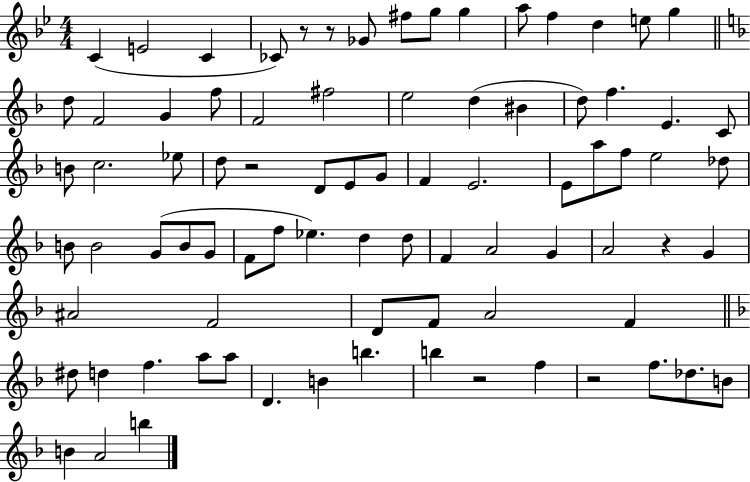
C4/q E4/h C4/q Cb4/e R/e R/e Gb4/e F#5/e G5/e G5/q A5/e F5/q D5/q E5/e G5/q D5/e F4/h G4/q F5/e F4/h F#5/h E5/h D5/q B#4/q D5/e F5/q. E4/q. C4/e B4/e C5/h. Eb5/e D5/e R/h D4/e E4/e G4/e F4/q E4/h. E4/e A5/e F5/e E5/h Db5/e B4/e B4/h G4/e B4/e G4/e F4/e F5/e Eb5/q. D5/q D5/e F4/q A4/h G4/q A4/h R/q G4/q A#4/h F4/h D4/e F4/e A4/h F4/q D#5/e D5/q F5/q. A5/e A5/e D4/q. B4/q B5/q. B5/q R/h F5/q R/h F5/e. Db5/e. B4/e B4/q A4/h B5/q